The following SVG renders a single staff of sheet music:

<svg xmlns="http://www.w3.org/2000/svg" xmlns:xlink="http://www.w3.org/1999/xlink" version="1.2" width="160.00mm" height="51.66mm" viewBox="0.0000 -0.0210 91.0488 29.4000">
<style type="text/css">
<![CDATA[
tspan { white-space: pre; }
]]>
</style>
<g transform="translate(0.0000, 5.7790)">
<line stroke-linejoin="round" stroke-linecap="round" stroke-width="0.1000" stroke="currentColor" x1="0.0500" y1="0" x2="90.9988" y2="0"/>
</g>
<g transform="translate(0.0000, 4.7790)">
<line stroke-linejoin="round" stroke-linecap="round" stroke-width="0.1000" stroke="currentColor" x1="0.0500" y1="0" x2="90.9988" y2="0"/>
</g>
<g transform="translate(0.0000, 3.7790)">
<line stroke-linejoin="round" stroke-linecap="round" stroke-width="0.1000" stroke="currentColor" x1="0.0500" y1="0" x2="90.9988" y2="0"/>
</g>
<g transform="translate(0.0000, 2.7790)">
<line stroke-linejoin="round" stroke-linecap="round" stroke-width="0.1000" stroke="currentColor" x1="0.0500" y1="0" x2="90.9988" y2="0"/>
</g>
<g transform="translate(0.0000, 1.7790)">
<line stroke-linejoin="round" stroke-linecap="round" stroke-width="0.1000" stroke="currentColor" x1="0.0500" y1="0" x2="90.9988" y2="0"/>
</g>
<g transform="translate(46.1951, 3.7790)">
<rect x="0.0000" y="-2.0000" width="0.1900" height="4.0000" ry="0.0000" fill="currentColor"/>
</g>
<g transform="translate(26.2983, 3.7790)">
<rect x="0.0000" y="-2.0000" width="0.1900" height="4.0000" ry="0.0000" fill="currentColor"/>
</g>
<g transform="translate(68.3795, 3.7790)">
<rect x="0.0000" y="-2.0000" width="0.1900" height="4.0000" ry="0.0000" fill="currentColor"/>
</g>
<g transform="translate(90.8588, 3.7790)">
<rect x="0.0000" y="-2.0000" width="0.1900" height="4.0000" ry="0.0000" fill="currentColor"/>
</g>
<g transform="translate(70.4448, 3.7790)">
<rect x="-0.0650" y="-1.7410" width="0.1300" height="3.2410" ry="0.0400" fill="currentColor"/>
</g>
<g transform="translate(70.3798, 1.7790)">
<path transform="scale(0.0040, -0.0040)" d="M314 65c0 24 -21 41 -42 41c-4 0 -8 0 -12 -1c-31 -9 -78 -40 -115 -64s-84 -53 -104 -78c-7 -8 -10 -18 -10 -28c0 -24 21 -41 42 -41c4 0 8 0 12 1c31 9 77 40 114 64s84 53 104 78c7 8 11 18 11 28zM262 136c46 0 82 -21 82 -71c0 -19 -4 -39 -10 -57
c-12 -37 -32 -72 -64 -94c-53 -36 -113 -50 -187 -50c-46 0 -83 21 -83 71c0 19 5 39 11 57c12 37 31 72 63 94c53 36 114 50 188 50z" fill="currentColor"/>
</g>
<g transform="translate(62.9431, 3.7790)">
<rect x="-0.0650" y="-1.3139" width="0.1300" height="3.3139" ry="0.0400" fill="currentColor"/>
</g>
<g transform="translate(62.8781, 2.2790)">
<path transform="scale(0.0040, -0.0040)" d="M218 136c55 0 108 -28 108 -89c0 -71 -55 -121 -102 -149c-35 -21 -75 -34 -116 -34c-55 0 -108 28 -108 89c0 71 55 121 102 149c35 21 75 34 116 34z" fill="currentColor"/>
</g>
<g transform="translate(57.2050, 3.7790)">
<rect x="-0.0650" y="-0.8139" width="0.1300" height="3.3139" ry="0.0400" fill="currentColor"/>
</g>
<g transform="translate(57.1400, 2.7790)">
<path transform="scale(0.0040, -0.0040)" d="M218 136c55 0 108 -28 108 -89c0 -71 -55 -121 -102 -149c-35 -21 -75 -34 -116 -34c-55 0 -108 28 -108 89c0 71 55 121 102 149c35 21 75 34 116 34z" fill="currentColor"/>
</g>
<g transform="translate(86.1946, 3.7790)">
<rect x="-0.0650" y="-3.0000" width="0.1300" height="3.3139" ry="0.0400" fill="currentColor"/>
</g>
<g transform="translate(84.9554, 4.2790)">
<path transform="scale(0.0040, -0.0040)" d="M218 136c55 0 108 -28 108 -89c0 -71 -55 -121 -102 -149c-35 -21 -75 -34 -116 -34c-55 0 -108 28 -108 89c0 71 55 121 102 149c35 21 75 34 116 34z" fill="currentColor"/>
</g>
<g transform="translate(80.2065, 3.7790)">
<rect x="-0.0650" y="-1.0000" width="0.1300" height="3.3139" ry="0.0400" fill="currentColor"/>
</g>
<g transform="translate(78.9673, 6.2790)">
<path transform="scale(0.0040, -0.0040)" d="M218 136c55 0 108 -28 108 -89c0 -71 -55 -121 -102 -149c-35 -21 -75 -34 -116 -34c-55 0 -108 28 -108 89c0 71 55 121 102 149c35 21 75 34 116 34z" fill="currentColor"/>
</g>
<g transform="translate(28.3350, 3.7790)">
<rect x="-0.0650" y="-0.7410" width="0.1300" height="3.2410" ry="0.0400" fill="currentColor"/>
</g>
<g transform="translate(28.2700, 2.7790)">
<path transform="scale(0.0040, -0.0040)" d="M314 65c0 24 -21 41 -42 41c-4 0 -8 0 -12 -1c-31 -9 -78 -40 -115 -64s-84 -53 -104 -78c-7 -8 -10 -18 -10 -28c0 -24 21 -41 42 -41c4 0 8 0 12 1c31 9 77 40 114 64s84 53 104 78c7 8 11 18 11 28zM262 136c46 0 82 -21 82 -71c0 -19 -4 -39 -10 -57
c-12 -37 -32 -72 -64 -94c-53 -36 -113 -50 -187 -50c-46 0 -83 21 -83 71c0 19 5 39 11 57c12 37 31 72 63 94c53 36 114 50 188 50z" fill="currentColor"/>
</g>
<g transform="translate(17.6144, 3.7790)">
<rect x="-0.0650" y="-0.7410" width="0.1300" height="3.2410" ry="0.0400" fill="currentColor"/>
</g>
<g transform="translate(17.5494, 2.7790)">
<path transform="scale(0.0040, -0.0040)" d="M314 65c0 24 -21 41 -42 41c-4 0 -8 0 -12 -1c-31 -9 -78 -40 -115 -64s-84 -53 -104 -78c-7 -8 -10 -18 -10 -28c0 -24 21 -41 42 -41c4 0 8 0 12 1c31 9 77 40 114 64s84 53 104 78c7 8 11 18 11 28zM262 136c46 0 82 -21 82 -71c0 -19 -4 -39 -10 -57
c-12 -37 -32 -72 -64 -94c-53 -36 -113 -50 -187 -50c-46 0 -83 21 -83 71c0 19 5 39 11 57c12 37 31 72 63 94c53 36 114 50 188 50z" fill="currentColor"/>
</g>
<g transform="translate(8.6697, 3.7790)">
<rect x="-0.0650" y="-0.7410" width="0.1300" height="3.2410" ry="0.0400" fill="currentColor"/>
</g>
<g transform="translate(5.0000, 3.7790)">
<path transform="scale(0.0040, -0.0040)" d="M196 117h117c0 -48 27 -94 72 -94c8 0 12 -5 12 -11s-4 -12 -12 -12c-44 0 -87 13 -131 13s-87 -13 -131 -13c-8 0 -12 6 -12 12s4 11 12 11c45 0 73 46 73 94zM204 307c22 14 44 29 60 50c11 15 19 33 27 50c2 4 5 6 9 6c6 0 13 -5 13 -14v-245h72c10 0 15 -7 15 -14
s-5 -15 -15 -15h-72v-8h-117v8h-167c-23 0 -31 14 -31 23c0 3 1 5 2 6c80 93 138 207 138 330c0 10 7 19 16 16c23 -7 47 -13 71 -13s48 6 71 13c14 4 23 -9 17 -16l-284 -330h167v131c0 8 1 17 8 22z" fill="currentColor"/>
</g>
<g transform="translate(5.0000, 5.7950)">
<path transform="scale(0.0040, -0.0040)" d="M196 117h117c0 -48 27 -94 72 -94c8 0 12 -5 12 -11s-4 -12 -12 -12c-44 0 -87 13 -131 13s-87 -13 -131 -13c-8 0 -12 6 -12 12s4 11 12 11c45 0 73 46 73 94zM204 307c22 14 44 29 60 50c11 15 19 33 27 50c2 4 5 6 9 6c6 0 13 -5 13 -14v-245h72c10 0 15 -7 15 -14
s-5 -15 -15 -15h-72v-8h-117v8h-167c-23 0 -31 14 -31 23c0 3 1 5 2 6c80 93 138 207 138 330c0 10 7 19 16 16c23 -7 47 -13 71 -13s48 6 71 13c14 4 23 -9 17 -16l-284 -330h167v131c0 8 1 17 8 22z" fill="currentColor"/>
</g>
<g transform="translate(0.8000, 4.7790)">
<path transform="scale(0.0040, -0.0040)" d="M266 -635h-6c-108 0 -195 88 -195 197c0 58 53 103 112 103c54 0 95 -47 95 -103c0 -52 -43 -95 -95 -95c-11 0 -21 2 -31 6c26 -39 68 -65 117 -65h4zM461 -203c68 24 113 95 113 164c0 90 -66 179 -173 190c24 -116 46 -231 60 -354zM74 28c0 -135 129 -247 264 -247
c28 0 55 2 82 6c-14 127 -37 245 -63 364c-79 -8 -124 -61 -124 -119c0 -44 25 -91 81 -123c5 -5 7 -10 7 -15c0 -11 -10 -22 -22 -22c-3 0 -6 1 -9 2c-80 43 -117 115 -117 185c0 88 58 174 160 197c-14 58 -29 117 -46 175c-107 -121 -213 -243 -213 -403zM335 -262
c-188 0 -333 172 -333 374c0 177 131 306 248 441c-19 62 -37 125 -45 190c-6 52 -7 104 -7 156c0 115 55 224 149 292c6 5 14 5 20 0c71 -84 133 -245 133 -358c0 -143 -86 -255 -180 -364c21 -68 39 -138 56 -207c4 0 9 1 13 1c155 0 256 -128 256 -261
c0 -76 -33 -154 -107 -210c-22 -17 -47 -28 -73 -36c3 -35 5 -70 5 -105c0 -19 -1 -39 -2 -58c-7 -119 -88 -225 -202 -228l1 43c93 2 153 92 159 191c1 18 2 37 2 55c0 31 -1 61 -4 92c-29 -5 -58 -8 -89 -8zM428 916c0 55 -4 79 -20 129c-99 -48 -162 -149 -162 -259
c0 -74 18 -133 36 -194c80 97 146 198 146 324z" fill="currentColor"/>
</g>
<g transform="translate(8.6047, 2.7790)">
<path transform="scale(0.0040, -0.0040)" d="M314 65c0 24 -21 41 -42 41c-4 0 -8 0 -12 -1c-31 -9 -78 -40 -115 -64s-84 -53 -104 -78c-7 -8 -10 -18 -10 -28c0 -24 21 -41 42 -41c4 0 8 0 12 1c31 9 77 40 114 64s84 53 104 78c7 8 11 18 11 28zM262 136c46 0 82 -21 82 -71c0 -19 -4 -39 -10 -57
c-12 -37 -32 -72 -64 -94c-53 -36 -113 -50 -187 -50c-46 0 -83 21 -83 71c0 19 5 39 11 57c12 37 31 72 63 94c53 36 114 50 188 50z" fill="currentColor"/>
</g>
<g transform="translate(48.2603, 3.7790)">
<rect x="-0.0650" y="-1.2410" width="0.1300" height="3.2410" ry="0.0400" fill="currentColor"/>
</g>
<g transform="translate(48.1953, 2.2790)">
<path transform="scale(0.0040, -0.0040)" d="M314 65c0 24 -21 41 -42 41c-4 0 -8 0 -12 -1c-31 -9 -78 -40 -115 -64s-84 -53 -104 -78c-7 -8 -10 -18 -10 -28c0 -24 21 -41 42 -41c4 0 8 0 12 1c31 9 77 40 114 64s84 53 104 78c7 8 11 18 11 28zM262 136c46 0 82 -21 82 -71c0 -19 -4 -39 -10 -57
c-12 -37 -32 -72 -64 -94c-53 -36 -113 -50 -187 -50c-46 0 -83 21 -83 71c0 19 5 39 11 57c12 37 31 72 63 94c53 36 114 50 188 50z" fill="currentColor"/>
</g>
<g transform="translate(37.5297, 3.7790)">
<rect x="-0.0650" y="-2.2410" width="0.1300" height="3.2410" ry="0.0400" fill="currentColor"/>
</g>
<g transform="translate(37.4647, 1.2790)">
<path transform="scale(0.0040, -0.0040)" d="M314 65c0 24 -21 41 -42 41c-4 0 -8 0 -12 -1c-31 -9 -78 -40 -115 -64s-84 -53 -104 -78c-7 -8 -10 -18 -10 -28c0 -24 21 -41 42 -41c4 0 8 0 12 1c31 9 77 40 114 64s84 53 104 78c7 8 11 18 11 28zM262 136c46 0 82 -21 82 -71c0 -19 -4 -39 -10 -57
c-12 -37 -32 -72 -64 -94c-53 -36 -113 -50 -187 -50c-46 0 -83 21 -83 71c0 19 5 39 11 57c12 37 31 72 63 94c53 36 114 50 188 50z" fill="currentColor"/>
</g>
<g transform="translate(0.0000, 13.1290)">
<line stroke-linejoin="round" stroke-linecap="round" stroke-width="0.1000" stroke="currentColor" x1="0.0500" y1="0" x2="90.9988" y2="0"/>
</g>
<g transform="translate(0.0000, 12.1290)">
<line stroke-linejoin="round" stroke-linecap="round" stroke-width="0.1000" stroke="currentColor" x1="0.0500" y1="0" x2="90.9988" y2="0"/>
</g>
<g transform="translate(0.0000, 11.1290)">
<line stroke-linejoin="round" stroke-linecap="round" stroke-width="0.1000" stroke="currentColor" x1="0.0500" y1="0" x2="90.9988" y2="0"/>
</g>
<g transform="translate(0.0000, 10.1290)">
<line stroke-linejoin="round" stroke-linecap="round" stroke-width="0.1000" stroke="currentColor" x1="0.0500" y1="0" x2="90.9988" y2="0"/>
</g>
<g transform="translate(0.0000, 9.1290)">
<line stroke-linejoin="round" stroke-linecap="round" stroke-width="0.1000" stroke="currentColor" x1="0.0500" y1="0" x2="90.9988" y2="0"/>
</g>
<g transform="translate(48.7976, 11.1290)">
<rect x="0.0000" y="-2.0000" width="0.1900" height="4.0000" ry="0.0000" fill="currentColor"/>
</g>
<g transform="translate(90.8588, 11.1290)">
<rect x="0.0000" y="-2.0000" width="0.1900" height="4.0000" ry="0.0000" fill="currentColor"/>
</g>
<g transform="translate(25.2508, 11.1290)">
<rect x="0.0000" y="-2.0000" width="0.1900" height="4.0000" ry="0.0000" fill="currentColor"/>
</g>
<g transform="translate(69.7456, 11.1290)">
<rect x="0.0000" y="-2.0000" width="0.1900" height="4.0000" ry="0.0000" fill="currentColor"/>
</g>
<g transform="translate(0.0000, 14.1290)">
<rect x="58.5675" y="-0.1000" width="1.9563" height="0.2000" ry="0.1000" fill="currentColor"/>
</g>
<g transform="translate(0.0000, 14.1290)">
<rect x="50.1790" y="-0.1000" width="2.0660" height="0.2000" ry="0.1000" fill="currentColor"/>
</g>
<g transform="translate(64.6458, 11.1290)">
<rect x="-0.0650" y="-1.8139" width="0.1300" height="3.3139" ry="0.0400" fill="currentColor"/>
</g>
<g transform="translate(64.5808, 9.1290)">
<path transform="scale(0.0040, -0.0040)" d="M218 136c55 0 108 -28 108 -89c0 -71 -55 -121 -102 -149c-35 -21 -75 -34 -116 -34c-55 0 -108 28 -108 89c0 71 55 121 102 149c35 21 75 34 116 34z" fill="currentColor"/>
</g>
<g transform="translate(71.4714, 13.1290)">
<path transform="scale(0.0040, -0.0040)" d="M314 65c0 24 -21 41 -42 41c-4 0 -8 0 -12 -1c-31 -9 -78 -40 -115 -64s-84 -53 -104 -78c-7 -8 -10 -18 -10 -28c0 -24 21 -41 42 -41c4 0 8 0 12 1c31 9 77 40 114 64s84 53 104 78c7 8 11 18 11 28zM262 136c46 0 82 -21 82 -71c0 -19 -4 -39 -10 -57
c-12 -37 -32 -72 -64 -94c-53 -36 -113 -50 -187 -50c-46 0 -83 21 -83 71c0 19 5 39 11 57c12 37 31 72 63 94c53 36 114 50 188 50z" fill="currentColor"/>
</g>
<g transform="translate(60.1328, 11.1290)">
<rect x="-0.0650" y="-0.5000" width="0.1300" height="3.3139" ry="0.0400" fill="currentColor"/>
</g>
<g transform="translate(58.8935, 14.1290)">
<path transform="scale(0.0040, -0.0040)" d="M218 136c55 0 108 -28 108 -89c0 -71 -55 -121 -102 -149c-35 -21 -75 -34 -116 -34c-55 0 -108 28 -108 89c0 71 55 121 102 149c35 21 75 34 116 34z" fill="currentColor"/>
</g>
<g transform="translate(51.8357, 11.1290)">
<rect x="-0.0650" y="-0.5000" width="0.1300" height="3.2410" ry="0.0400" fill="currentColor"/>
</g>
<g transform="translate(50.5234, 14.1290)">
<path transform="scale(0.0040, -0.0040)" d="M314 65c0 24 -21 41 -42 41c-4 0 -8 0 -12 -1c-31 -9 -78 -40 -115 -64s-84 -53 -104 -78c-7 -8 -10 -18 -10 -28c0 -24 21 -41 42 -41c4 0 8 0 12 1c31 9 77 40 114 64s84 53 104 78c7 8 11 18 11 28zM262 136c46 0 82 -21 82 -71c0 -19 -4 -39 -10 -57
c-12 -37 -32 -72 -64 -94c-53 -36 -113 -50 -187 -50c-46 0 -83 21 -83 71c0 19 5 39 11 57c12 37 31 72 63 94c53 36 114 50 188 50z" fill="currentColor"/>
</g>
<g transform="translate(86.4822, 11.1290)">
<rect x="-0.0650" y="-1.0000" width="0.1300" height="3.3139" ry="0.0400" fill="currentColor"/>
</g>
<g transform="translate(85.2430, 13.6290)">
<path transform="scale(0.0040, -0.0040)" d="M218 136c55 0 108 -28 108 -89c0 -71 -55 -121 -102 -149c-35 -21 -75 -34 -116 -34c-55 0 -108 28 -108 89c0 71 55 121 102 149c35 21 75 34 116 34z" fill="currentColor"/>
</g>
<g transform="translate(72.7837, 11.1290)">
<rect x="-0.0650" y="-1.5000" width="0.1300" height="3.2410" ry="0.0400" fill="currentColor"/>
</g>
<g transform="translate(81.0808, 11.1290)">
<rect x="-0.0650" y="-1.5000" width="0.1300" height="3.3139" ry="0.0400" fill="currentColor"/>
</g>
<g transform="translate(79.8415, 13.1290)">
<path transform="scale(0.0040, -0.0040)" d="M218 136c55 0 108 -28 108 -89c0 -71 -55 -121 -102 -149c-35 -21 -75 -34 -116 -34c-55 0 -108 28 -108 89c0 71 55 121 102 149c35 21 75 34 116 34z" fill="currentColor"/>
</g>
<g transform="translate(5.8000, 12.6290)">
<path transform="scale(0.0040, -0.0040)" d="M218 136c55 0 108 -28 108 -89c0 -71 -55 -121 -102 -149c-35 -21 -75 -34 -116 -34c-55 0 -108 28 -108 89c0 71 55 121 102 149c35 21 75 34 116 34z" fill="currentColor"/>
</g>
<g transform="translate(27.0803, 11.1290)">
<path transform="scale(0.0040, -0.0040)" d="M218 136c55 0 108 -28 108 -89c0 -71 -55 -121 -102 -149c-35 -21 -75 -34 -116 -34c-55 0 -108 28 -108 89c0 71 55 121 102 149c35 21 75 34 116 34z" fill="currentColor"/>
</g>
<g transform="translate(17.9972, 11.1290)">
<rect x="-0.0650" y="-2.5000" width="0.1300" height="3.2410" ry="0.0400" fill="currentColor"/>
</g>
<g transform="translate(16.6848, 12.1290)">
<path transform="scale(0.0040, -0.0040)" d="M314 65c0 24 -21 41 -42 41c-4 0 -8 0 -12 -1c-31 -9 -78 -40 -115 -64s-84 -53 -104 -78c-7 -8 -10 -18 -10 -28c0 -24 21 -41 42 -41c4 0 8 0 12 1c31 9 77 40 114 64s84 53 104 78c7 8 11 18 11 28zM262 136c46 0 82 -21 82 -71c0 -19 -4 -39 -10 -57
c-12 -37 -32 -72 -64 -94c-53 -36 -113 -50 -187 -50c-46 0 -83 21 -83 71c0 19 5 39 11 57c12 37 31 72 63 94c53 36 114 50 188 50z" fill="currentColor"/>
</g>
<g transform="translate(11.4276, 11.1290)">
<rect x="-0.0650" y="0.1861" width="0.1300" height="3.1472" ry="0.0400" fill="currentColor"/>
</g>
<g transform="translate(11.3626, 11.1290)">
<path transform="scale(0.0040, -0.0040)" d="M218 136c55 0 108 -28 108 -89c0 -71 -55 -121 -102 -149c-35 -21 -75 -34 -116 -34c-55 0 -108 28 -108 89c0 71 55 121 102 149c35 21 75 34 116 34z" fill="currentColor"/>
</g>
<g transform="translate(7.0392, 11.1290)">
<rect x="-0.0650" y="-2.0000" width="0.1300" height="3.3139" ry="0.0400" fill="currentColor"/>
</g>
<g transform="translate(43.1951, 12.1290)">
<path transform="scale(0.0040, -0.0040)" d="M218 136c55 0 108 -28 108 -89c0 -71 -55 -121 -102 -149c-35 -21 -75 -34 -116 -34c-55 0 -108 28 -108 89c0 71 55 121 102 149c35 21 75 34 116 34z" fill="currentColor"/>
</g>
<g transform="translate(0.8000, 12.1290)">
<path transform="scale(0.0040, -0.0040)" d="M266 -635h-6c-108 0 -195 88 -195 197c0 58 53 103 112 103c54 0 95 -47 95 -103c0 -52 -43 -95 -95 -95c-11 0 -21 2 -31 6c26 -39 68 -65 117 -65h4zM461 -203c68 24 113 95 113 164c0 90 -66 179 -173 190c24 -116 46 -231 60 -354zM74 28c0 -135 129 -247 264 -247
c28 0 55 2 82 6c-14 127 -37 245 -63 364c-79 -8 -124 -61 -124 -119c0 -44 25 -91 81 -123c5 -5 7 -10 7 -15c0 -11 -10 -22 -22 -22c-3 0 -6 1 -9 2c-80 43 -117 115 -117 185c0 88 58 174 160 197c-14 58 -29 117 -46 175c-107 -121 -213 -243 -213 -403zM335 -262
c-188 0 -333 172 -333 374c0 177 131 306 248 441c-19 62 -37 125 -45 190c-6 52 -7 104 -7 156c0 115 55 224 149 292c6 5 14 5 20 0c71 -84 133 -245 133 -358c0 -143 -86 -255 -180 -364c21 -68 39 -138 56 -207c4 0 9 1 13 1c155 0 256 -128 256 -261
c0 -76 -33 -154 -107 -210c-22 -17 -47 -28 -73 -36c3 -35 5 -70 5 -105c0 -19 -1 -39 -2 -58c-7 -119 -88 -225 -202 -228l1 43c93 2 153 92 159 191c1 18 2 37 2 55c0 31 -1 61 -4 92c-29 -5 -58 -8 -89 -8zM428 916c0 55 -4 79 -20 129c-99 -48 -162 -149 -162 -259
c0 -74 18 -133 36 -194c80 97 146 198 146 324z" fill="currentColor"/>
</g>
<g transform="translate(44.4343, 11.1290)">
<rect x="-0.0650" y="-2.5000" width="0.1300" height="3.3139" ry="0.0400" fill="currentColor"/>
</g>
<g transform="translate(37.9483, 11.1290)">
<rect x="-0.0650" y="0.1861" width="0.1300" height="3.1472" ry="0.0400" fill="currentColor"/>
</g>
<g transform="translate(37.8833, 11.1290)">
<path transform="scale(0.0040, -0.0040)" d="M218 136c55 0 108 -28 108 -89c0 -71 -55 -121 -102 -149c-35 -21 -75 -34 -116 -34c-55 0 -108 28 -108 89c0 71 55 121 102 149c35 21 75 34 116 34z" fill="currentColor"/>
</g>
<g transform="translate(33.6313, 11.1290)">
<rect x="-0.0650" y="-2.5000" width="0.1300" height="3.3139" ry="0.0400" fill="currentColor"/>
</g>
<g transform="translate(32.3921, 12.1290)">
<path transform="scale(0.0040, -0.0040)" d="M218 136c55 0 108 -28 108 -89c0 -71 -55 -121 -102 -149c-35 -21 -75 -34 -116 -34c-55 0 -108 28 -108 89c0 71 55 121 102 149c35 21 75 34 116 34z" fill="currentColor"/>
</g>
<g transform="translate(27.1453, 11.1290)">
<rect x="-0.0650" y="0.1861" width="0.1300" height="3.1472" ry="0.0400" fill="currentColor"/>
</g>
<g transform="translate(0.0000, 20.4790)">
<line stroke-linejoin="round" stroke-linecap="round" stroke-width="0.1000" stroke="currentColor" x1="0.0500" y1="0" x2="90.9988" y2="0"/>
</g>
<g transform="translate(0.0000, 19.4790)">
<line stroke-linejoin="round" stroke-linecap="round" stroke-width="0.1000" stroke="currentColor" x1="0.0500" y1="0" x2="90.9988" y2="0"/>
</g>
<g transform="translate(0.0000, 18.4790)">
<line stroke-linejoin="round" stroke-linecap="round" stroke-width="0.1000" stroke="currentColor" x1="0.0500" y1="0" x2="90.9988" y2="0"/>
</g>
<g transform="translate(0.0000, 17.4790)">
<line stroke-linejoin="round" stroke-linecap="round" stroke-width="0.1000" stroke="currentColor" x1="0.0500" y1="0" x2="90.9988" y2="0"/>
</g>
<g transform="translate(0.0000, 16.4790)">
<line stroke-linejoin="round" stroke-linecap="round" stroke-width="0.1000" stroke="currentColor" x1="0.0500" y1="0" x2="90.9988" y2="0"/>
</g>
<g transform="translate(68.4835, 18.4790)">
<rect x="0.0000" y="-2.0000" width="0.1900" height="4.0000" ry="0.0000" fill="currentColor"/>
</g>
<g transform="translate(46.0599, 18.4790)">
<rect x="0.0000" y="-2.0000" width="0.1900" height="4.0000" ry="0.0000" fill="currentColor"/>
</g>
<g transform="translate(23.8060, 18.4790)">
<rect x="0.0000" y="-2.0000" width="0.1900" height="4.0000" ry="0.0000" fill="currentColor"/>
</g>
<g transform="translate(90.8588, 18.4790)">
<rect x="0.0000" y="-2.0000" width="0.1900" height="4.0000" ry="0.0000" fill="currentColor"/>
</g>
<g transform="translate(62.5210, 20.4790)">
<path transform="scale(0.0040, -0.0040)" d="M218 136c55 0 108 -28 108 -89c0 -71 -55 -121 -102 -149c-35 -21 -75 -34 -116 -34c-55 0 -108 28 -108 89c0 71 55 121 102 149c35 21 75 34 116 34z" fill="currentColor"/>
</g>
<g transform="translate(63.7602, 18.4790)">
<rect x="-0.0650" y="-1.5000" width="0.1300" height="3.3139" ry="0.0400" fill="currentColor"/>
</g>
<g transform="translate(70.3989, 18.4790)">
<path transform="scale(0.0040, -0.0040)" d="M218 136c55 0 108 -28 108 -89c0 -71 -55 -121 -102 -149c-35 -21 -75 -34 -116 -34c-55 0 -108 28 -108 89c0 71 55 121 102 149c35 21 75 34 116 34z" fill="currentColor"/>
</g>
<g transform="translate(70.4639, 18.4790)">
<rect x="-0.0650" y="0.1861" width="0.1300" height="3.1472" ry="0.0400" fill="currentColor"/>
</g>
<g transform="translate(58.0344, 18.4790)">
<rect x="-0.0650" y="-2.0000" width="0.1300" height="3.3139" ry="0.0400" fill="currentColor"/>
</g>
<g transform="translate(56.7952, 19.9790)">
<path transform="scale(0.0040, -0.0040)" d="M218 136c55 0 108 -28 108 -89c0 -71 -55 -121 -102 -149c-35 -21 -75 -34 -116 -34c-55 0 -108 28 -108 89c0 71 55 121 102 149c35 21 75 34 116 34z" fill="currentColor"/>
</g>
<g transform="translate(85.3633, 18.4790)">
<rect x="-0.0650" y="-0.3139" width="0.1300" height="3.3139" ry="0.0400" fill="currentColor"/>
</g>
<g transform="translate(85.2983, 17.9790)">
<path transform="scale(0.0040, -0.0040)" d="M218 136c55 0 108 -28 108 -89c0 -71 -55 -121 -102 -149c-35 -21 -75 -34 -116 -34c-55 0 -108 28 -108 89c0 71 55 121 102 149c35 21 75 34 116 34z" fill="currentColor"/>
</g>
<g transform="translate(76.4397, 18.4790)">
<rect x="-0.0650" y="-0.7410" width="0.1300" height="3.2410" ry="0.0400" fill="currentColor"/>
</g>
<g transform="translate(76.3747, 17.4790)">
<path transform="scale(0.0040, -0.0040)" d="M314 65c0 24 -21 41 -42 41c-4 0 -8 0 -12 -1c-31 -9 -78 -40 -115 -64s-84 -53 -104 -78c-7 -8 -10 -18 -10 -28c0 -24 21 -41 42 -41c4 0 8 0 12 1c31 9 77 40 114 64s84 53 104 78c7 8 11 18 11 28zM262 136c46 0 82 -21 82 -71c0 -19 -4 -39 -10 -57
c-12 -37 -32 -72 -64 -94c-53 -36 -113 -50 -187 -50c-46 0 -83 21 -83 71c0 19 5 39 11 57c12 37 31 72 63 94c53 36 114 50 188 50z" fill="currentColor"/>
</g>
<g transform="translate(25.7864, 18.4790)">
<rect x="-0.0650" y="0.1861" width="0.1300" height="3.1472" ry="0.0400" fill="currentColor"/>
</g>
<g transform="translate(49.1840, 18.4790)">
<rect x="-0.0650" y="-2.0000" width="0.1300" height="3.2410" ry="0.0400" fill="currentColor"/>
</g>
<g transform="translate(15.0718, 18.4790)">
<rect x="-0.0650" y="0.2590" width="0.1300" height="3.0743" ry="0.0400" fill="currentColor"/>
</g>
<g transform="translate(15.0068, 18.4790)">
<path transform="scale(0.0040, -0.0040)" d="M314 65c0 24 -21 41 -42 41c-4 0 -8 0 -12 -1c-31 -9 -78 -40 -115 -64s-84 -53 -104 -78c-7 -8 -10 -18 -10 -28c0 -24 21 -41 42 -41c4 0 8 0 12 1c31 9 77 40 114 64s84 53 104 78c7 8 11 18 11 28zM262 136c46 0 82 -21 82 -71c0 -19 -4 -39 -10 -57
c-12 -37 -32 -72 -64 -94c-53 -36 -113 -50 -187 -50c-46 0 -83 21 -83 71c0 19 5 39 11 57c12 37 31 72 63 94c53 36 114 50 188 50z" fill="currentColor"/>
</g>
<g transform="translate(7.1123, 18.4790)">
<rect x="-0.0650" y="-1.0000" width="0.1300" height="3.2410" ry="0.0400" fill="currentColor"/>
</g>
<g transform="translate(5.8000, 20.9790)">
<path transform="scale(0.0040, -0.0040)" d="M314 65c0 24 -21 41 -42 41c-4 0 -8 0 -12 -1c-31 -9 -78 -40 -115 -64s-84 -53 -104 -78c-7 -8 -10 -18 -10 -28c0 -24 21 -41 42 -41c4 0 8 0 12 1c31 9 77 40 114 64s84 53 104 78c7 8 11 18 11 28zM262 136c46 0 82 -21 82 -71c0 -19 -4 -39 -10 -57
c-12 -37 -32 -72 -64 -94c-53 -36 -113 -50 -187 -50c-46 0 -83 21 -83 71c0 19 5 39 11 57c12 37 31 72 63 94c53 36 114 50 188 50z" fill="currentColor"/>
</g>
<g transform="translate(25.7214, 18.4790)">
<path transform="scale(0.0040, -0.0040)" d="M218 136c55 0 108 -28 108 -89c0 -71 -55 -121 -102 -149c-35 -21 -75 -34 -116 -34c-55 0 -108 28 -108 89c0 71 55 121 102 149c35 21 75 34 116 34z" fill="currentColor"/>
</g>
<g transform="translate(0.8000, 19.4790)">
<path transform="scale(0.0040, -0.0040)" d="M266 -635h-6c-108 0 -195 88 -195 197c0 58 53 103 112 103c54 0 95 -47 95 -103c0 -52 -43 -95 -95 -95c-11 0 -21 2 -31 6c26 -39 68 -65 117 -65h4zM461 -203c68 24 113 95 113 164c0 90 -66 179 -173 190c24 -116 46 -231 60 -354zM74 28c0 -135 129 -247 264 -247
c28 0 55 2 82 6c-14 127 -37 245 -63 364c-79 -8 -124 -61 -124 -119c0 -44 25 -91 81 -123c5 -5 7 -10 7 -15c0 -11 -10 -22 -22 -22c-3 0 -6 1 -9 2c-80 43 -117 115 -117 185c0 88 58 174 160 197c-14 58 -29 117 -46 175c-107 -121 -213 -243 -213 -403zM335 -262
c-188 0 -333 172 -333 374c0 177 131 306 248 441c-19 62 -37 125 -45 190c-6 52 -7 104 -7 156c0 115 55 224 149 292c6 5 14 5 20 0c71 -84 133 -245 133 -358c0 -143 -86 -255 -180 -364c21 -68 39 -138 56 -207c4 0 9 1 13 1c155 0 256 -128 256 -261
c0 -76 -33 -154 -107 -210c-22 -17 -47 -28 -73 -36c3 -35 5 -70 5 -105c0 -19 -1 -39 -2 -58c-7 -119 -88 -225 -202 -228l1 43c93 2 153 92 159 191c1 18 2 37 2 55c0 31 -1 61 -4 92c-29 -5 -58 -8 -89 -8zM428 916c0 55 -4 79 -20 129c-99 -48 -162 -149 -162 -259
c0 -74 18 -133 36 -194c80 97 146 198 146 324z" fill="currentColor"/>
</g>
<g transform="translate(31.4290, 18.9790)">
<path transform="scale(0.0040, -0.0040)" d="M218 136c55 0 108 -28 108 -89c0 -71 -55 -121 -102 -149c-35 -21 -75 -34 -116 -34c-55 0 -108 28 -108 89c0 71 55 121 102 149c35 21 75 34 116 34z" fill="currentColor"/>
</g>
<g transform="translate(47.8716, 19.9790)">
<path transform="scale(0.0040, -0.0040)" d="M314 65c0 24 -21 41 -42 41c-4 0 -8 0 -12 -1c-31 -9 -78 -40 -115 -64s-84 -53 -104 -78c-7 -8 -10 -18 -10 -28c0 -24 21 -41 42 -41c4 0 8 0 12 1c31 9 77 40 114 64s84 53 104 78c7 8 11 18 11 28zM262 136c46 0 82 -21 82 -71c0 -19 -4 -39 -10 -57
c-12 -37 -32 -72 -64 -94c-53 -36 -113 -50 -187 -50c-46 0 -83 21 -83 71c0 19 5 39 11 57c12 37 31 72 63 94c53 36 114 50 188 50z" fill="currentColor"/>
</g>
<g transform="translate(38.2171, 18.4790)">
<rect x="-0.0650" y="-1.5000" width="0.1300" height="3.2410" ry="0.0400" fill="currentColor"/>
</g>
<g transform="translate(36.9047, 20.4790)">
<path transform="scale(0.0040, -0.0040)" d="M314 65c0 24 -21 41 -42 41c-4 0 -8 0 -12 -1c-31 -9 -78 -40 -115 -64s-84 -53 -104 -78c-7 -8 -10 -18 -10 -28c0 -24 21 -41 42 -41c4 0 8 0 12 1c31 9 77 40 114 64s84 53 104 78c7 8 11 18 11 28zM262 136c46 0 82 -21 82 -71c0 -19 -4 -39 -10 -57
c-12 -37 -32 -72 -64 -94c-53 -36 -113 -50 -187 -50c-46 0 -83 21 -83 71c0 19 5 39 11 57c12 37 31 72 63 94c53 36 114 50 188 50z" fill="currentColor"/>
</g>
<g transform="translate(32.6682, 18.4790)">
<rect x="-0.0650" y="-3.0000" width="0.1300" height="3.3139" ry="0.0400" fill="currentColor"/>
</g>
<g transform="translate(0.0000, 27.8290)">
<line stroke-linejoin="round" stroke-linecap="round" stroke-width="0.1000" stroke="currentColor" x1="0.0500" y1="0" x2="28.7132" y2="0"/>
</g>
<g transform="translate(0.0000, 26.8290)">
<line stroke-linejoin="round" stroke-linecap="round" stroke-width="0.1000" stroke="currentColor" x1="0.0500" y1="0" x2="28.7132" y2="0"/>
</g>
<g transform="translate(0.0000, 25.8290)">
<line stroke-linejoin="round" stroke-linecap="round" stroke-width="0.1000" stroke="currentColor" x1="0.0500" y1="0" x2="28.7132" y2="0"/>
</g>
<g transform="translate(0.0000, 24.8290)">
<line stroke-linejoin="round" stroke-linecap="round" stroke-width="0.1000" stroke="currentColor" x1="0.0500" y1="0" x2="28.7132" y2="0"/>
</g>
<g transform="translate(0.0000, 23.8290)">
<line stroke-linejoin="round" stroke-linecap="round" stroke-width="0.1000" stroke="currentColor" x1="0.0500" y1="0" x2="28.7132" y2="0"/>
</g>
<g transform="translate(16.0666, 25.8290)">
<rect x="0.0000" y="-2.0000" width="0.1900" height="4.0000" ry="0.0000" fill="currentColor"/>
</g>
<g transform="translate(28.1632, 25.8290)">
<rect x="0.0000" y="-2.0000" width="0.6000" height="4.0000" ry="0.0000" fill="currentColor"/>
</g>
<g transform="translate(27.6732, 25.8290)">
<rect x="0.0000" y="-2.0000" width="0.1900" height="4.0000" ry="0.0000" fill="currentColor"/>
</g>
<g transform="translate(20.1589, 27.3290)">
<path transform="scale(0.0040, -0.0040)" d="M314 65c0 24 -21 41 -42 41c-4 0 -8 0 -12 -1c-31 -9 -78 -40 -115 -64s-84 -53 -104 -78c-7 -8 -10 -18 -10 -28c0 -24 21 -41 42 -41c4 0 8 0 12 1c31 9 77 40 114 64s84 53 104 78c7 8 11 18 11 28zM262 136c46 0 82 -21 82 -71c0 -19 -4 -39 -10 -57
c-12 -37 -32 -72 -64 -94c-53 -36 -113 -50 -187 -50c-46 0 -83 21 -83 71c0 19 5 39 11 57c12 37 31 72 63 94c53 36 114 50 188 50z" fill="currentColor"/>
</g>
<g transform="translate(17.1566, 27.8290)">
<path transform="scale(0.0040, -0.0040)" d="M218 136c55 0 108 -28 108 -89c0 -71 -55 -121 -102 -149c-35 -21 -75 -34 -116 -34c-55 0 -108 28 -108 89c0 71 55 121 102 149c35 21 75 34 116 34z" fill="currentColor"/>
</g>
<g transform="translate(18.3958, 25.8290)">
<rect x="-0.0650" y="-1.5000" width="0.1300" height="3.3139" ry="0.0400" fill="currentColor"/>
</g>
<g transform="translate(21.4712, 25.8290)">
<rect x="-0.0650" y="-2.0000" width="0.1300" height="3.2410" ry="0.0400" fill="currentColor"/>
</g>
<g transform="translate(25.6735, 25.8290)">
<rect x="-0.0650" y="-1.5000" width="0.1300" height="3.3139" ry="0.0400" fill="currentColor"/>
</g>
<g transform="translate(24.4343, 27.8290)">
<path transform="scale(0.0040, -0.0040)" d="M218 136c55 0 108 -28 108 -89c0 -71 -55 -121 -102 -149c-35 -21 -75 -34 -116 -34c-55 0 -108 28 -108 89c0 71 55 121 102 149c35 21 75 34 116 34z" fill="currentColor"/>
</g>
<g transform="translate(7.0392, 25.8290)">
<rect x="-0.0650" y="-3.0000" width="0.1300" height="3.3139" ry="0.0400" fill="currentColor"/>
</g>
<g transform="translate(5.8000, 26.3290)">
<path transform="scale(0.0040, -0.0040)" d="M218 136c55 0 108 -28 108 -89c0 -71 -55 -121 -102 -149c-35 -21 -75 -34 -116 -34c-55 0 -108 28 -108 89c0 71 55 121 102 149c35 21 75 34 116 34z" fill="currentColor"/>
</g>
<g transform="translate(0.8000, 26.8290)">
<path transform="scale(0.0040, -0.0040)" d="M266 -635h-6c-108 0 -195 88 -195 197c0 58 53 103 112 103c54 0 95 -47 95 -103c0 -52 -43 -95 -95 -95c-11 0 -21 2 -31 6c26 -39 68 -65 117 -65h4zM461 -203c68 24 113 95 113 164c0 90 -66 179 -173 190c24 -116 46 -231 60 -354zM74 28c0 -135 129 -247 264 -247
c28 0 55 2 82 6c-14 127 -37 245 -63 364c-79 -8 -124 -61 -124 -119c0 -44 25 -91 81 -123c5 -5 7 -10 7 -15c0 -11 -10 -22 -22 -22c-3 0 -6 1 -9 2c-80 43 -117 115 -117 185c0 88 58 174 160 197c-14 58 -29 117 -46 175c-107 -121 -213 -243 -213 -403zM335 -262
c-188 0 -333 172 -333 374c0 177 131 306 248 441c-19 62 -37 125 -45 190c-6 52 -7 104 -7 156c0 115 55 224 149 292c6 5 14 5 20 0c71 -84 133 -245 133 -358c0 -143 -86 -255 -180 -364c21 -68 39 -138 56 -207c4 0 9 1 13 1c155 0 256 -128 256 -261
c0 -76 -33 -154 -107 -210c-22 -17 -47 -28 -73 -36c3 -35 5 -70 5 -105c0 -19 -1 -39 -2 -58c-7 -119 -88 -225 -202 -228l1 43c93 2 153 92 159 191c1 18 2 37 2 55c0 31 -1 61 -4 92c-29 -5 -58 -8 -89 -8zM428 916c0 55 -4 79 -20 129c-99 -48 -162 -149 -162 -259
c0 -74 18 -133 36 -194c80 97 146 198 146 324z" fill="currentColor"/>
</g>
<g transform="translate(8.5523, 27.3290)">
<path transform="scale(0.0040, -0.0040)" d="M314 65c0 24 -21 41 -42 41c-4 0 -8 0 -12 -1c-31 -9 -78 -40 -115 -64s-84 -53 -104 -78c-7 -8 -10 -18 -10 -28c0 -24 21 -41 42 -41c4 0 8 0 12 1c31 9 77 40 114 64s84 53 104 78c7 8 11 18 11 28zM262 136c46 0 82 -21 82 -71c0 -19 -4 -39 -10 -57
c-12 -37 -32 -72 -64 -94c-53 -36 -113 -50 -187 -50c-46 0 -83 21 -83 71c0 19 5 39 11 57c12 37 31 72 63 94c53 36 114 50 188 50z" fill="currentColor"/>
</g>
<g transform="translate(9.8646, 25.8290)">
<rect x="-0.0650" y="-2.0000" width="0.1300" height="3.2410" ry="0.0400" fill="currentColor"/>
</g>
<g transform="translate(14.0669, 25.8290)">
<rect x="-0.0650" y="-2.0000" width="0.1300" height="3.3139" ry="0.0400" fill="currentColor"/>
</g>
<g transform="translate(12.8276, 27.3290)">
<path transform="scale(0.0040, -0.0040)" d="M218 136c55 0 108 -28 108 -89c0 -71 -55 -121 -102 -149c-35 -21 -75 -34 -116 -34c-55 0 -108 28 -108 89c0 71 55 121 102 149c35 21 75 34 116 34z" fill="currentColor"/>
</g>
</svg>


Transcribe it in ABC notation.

X:1
T:
M:4/4
L:1/8
K:C
d4 d4 | d4 g4 | e4 d2 e2 | f4 D2 A2 |
F2 B2 G4 | B2 G2 B2 G2 | C4 C2 f2 | E4 E2 D2 |
D4 B4 | B2 A2 E4 | F4 F2 E2 | B2 d4 c2 |
A2 F4 F2 | E2 F4 E2 |]